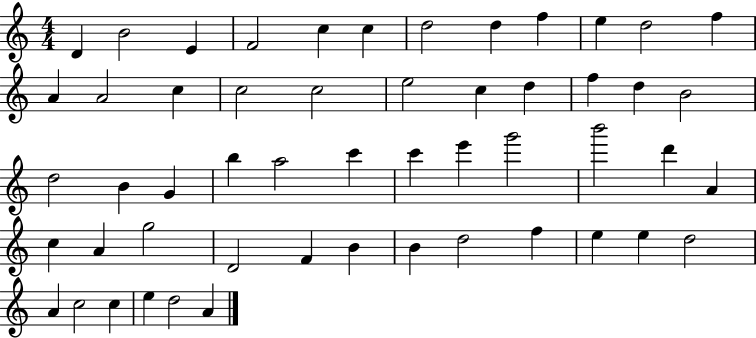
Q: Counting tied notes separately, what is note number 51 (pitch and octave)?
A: E5